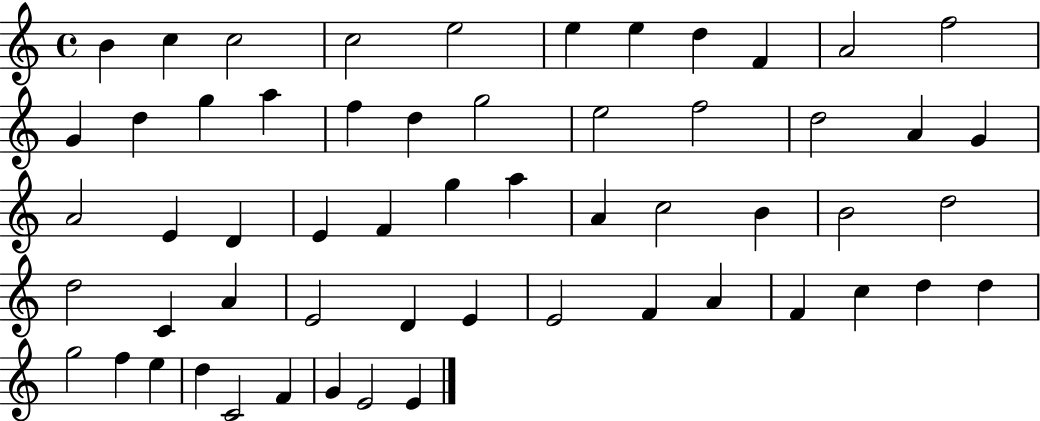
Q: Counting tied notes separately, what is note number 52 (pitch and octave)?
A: D5